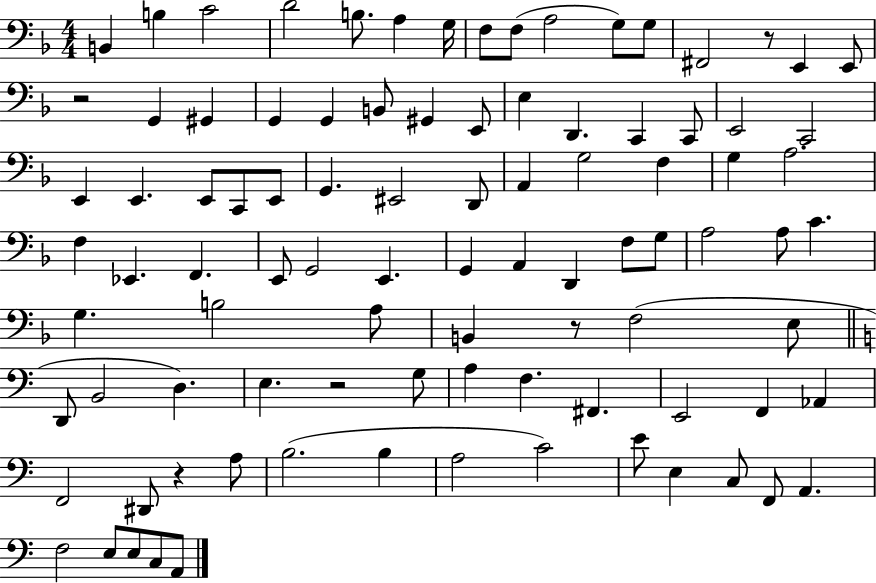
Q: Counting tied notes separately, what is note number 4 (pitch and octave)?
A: D4